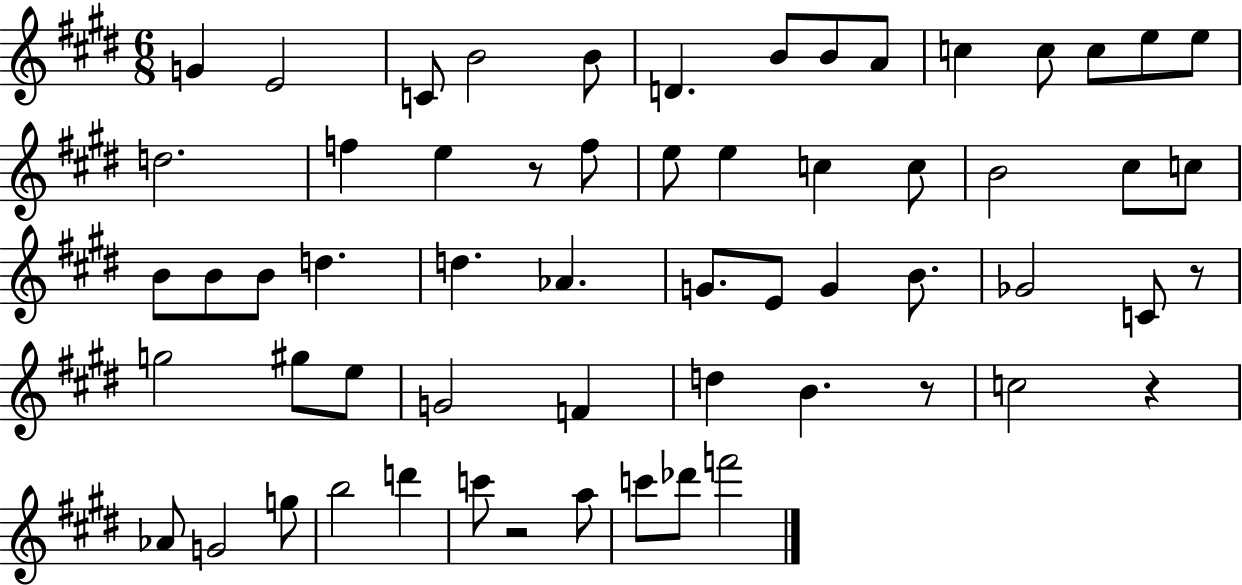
G4/q E4/h C4/e B4/h B4/e D4/q. B4/e B4/e A4/e C5/q C5/e C5/e E5/e E5/e D5/h. F5/q E5/q R/e F5/e E5/e E5/q C5/q C5/e B4/h C#5/e C5/e B4/e B4/e B4/e D5/q. D5/q. Ab4/q. G4/e. E4/e G4/q B4/e. Gb4/h C4/e R/e G5/h G#5/e E5/e G4/h F4/q D5/q B4/q. R/e C5/h R/q Ab4/e G4/h G5/e B5/h D6/q C6/e R/h A5/e C6/e Db6/e F6/h